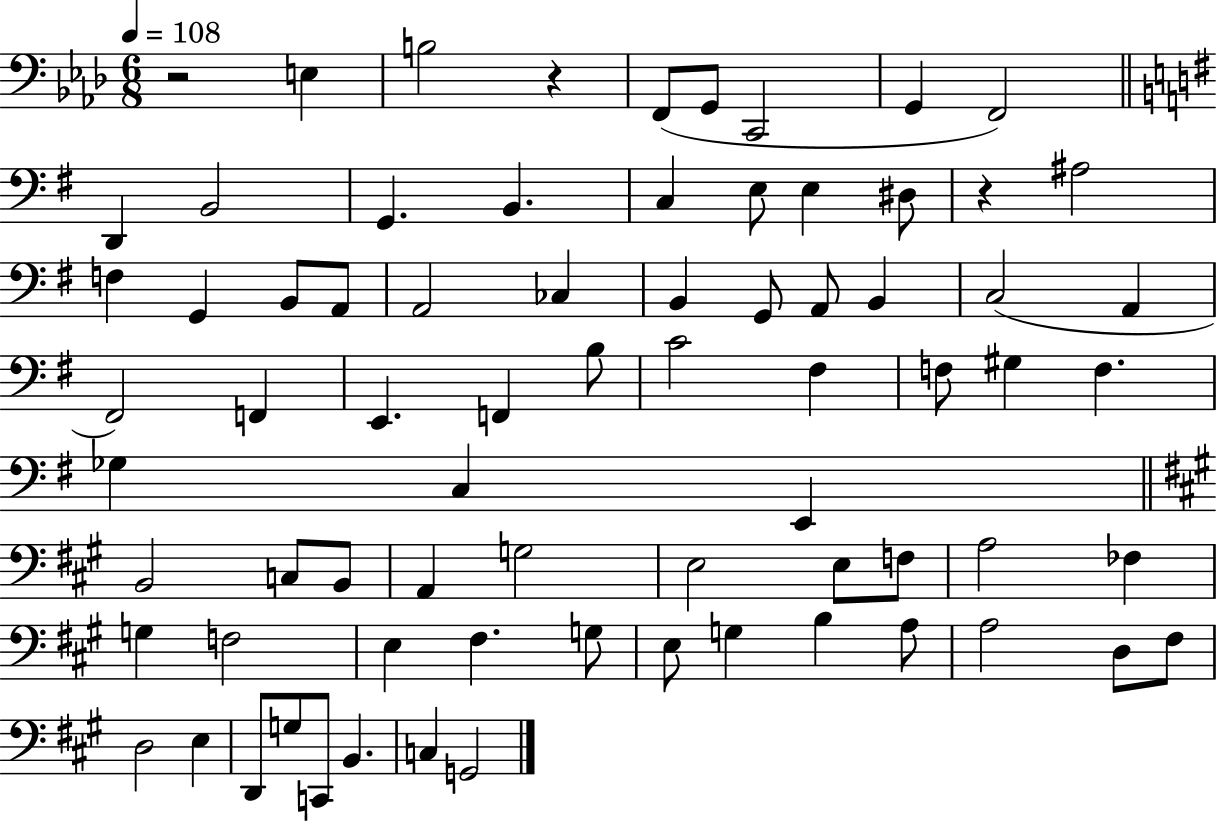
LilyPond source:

{
  \clef bass
  \numericTimeSignature
  \time 6/8
  \key aes \major
  \tempo 4 = 108
  r2 e4 | b2 r4 | f,8( g,8 c,2 | g,4 f,2) | \break \bar "||" \break \key g \major d,4 b,2 | g,4. b,4. | c4 e8 e4 dis8 | r4 ais2 | \break f4 g,4 b,8 a,8 | a,2 ces4 | b,4 g,8 a,8 b,4 | c2( a,4 | \break fis,2) f,4 | e,4. f,4 b8 | c'2 fis4 | f8 gis4 f4. | \break ges4 c4 e,4 | \bar "||" \break \key a \major b,2 c8 b,8 | a,4 g2 | e2 e8 f8 | a2 fes4 | \break g4 f2 | e4 fis4. g8 | e8 g4 b4 a8 | a2 d8 fis8 | \break d2 e4 | d,8 g8 c,8 b,4. | c4 g,2 | \bar "|."
}